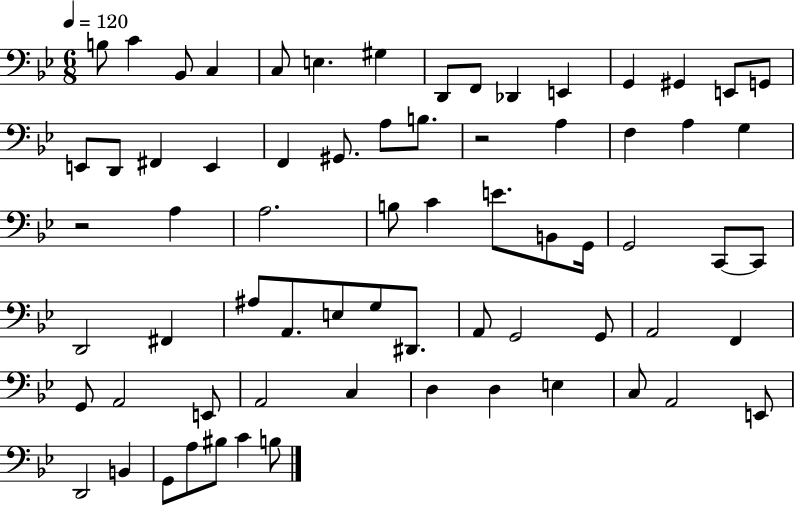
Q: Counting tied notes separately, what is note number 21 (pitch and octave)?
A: G#2